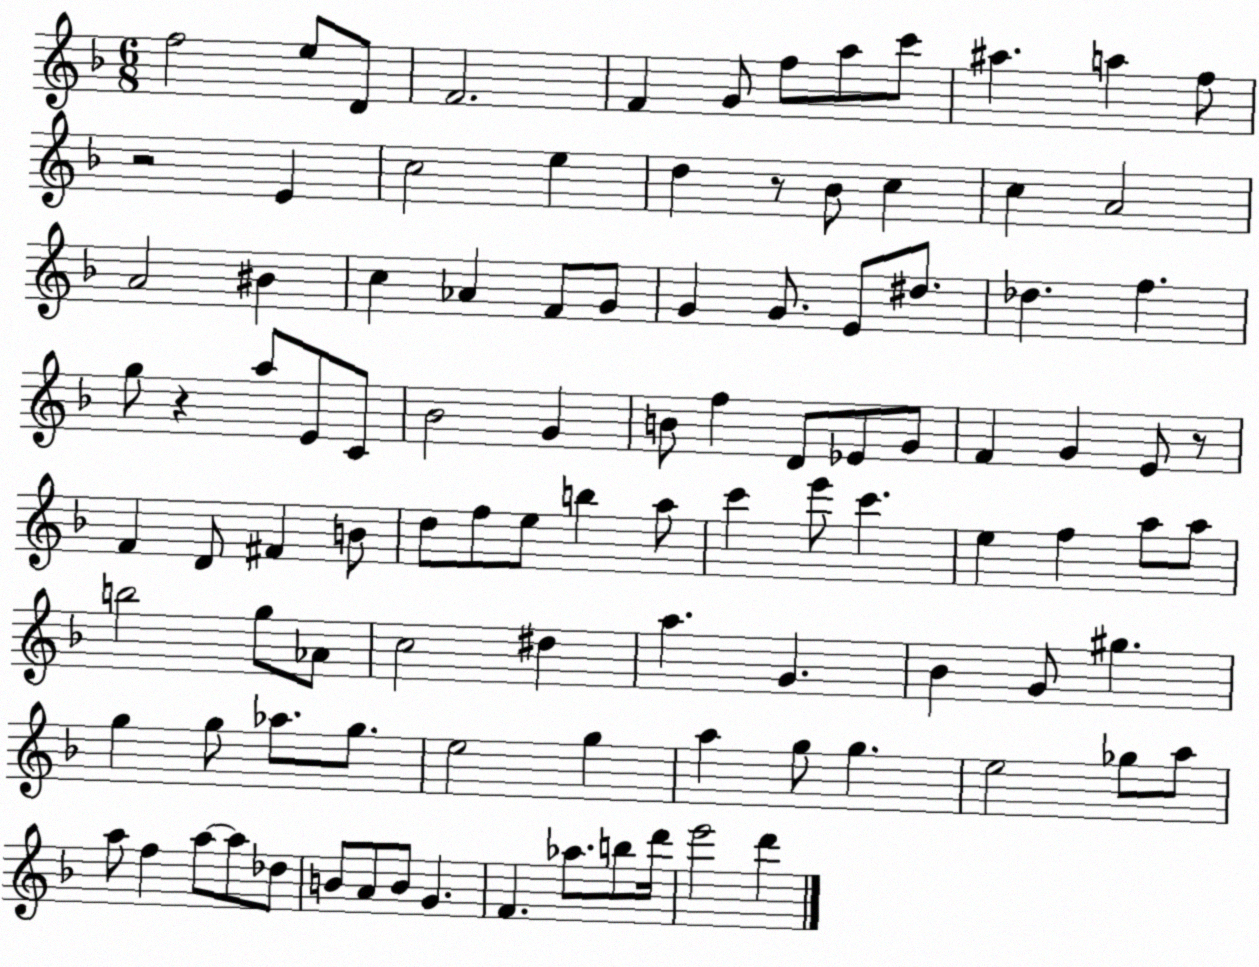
X:1
T:
M:6/8
L:1/8
K:F
f4 e D | F6 | F2 G f a c' | ^a3 =a2 f |
z4 E2 | c4 e2 | d2 z B c2 | c2 A4 |
A4 ^B2 | c2 _A2 F G | G2 G3/2 E ^d3/2 | _d3 f3 |
g z2 a E C | B4 G2 | =B f2 D _E G | F2 G2 E z |
F2 D ^F2 =B | d f e =b2 a | c'2 e' c'3 | e2 f2 a a |
=b4 g _A | c4 ^d2 | a3 G3 | B2 G ^g3 |
g2 g _a3/2 g3/2 | e4 g2 | a2 g g3 | e4 _g a |
a f2 a- a _d | =B A =B G3 | F3 _a3/2 =b d'/2 | e'4 d'2 |]